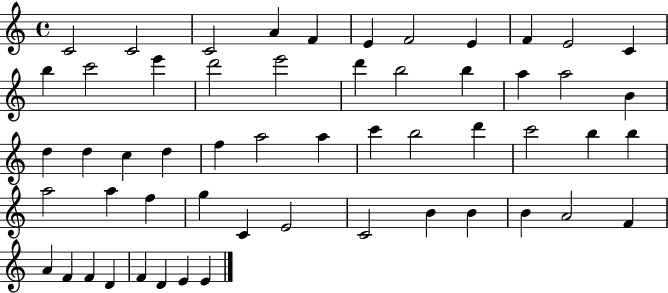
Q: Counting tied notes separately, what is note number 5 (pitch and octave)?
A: F4